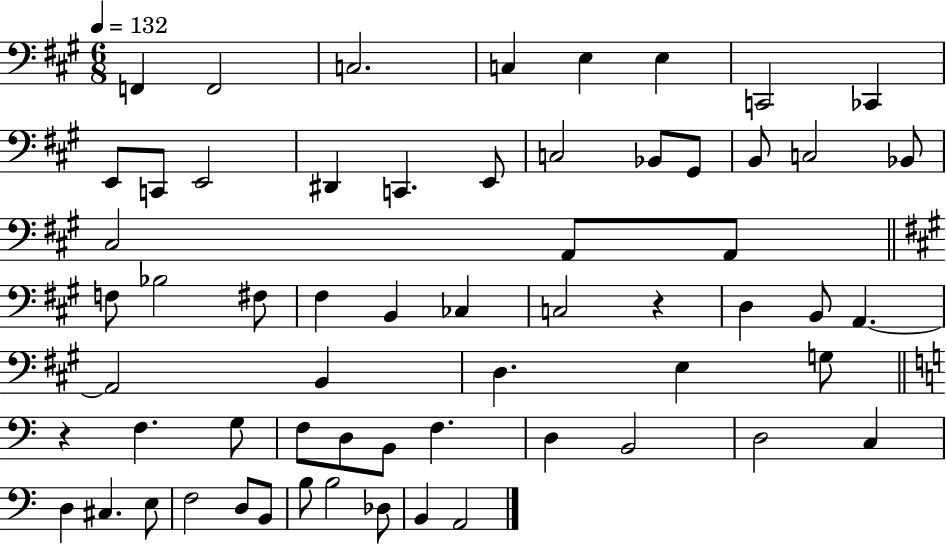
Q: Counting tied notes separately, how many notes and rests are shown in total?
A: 61